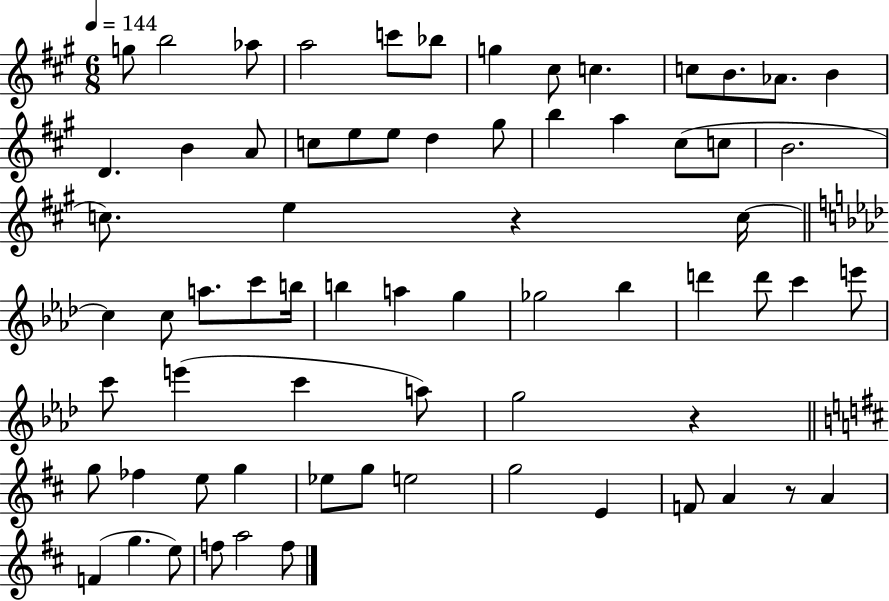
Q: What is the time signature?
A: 6/8